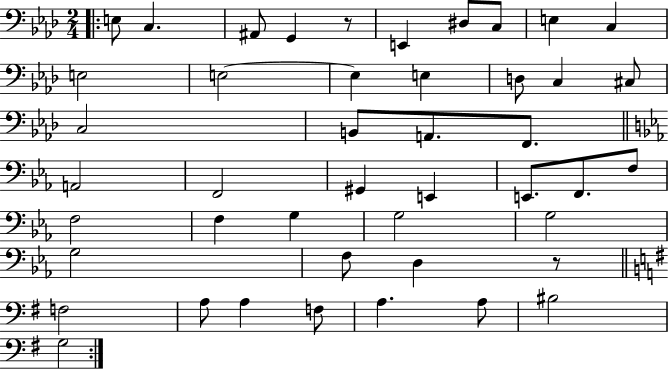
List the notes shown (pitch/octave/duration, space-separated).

E3/e C3/q. A#2/e G2/q R/e E2/q D#3/e C3/e E3/q C3/q E3/h E3/h E3/q E3/q D3/e C3/q C#3/e C3/h B2/e A2/e. F2/e. A2/h F2/h G#2/q E2/q E2/e. F2/e. F3/e F3/h F3/q G3/q G3/h G3/h G3/h F3/e D3/q R/e F3/h A3/e A3/q F3/e A3/q. A3/e B#3/h G3/h